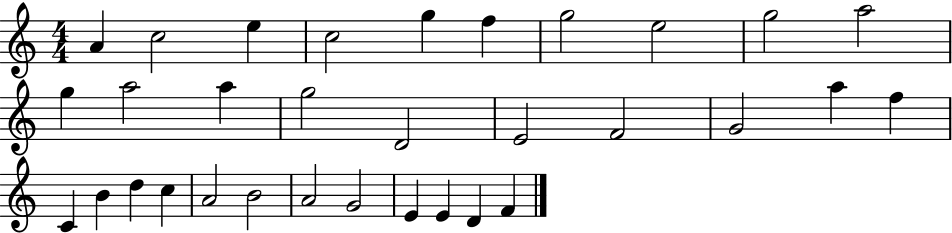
{
  \clef treble
  \numericTimeSignature
  \time 4/4
  \key c \major
  a'4 c''2 e''4 | c''2 g''4 f''4 | g''2 e''2 | g''2 a''2 | \break g''4 a''2 a''4 | g''2 d'2 | e'2 f'2 | g'2 a''4 f''4 | \break c'4 b'4 d''4 c''4 | a'2 b'2 | a'2 g'2 | e'4 e'4 d'4 f'4 | \break \bar "|."
}